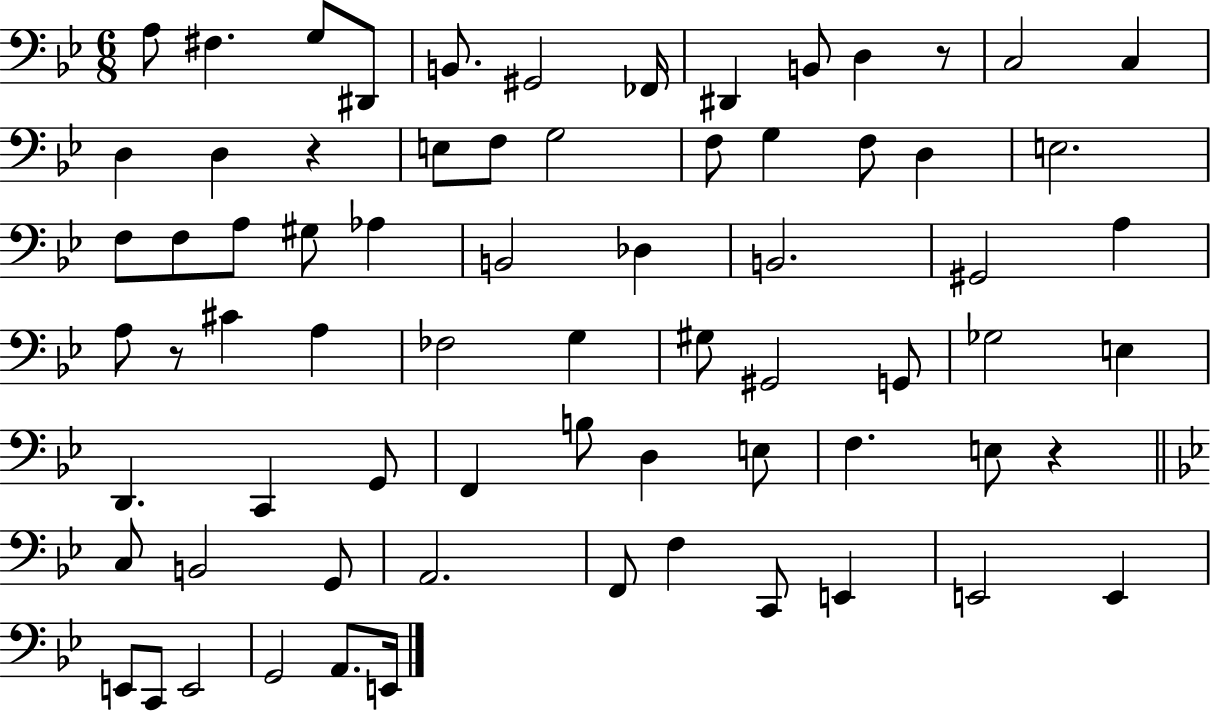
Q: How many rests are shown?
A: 4